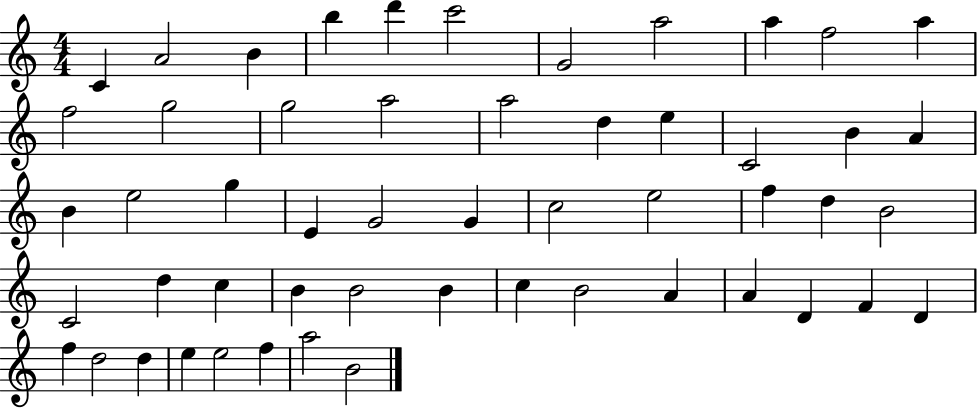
C4/q A4/h B4/q B5/q D6/q C6/h G4/h A5/h A5/q F5/h A5/q F5/h G5/h G5/h A5/h A5/h D5/q E5/q C4/h B4/q A4/q B4/q E5/h G5/q E4/q G4/h G4/q C5/h E5/h F5/q D5/q B4/h C4/h D5/q C5/q B4/q B4/h B4/q C5/q B4/h A4/q A4/q D4/q F4/q D4/q F5/q D5/h D5/q E5/q E5/h F5/q A5/h B4/h